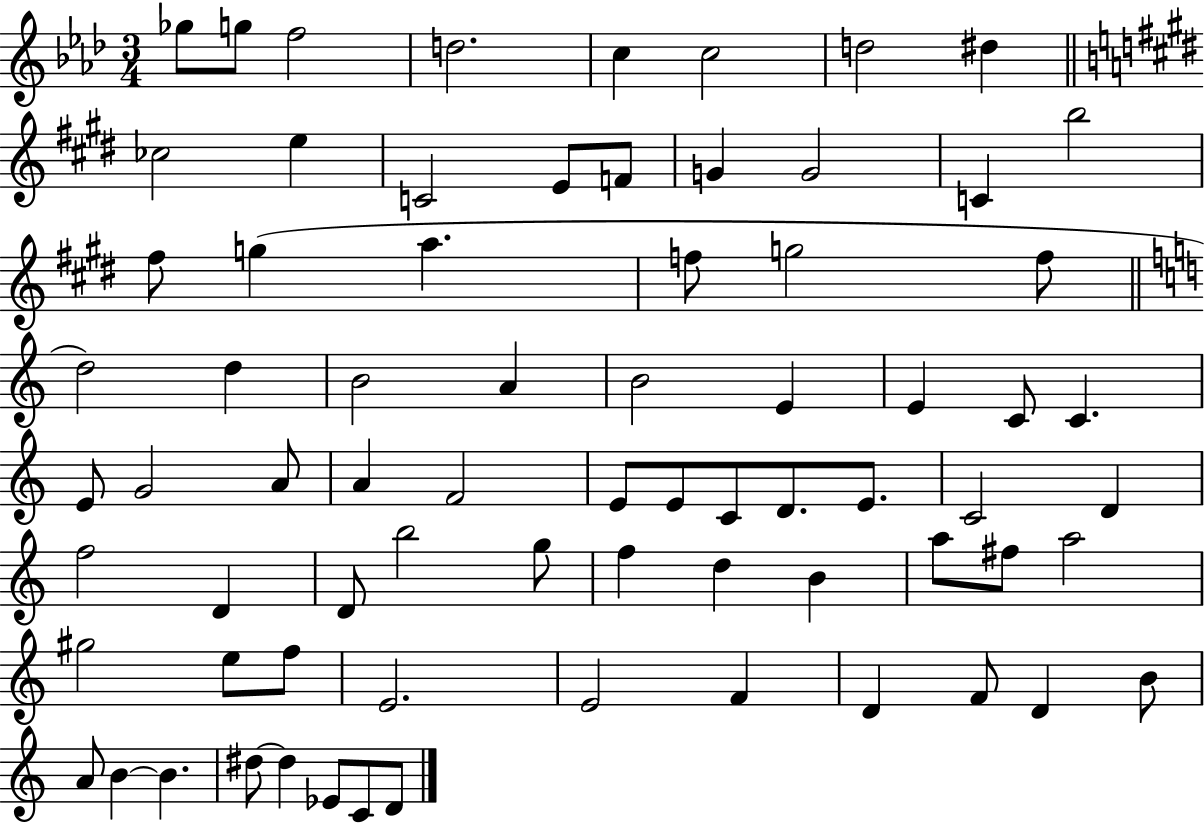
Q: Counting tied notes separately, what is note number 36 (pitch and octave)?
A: A4